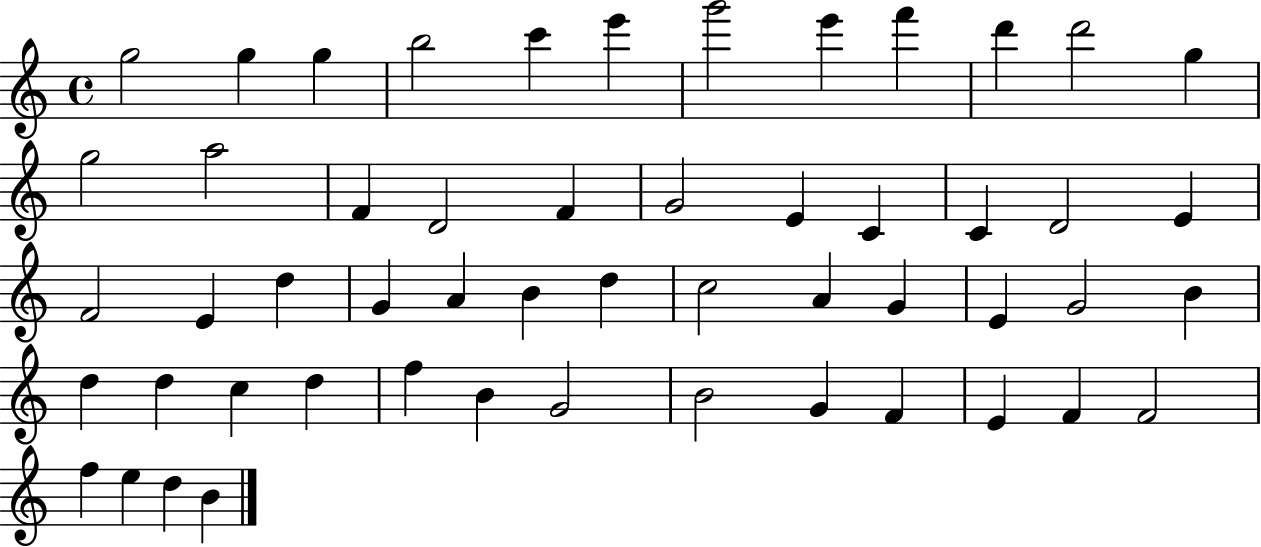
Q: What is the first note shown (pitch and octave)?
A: G5